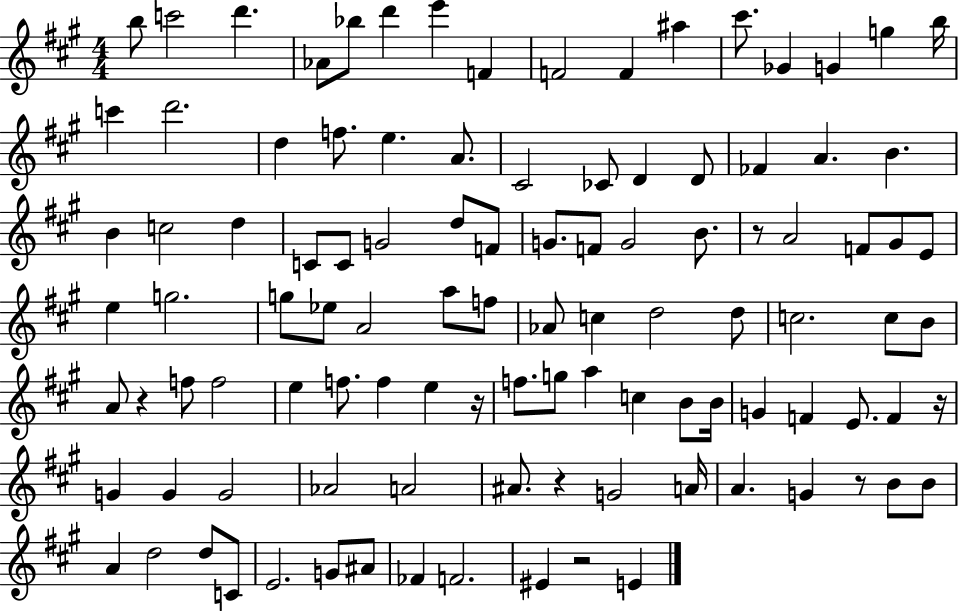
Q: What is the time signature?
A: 4/4